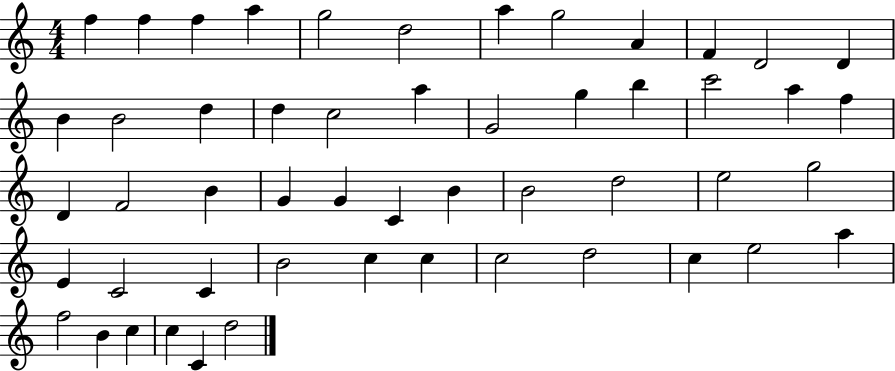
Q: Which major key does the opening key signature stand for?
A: C major